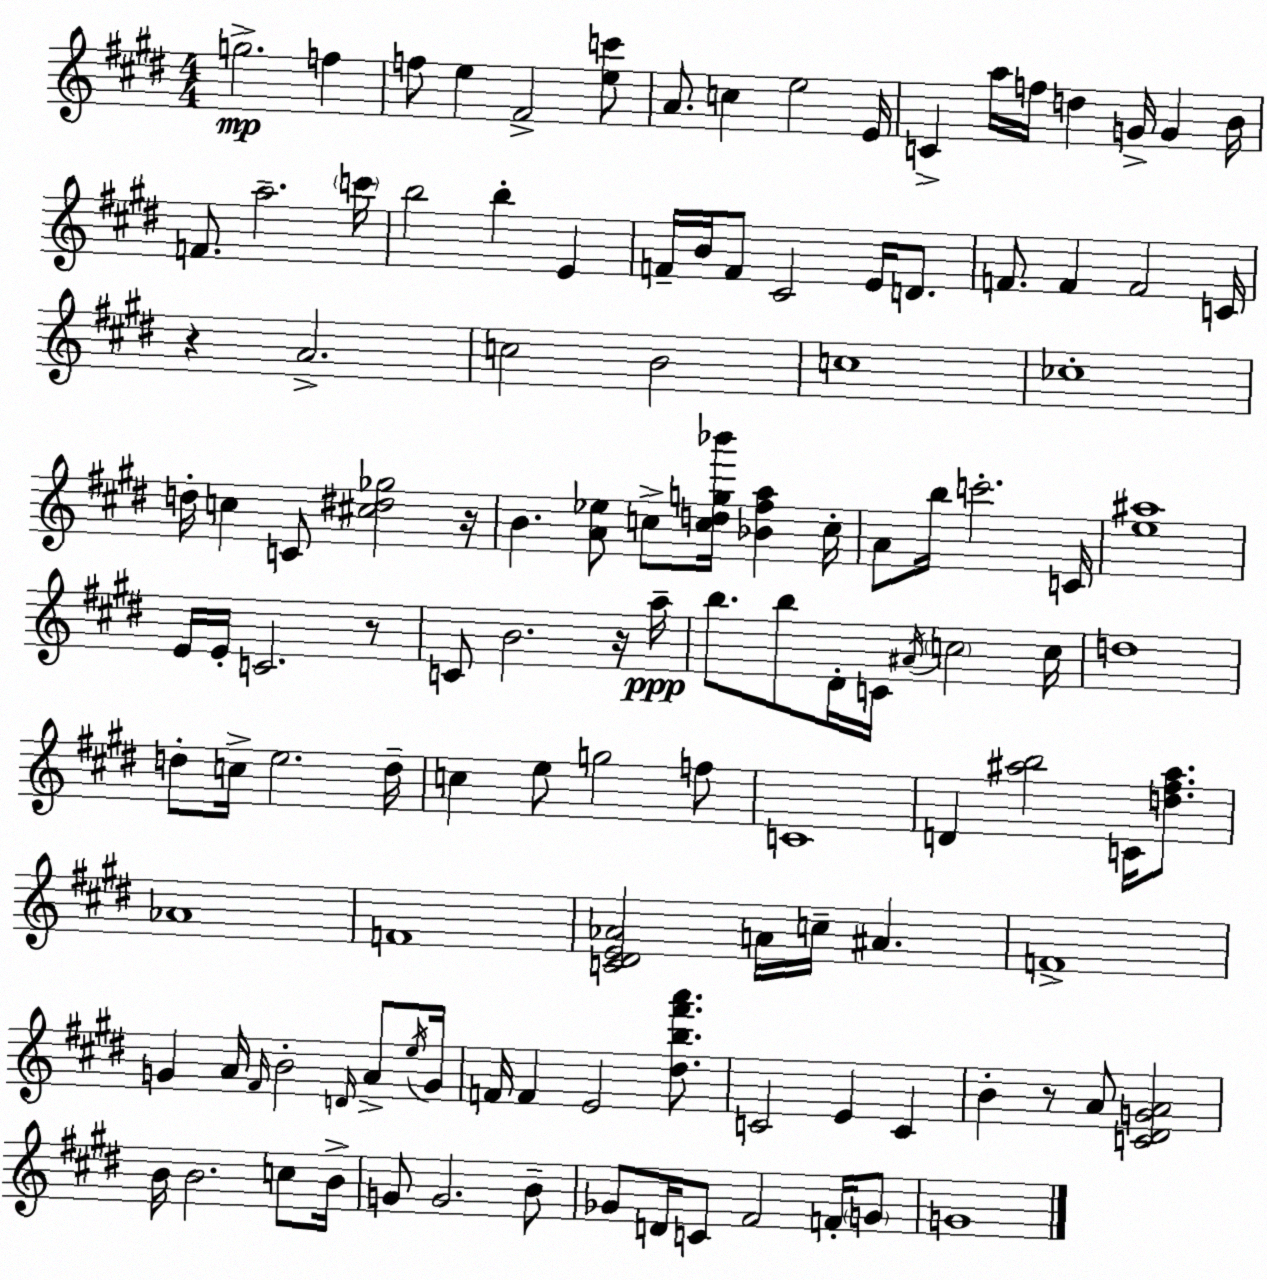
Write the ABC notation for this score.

X:1
T:
M:4/4
L:1/8
K:E
!mp!!accent!=g6 =f2 | =f e2 !accent!^F4 [e=c'] | A3/2 =c2 e4 E/2 | !accent!=C2 a/2 =f/2 =d2 !accent!=G/2 =G2 B/2 |
=F3/2 !tenuto!a6 =c'/2 | b4 .b2 E2 | !tenuto!=F/2 B/2 =F C4 E/2 =D3/2 | =F3/2 =F2 =F4 =C/2 |
z2 !accent!A6 | =c4 B4 | =c8 | ._c8 |
.=d/2 =c2 =C [^c^d_g]4 z/2 | B3 [A_e] !accent!=c [=c=d=g_b']/2 [_Bfa]2 .=c/2 | A b/2 .=c'6 =C/2 | [e^a]8 |
E/2 .E/2 =C6 z | =C B6 z/2 !ppp!!tenuto!a/2 | b3/2 b .D/2 =C/2 {/^A/2} =c4 =c/2 | =d8 |
.=d !accent!=c/2 e6 !tenuto!=d/2 | =c2 e =g4 =f | =C8 | =D2 [^ab]4 =C/2 [=df^a]3/2 |
_A8 | =F8 | [=CDE_A]4 =A/2 !tenuto!=c/2 ^A3 | !accent!=F8 |
=G2 A/2 {F/2} .B4 {=D/2} !accent!A {/e/2} =G/2 | =F/2 =F2 E4 [db^f'a']3/2 | =C4 E2 =C2 | .B2 z A [=CD=GA]4 |
B/2 B6 =c !accent!B/2 | =G =G6 !tenuto!B | _G =D/2 =C F4 .=F/2 =G | =G8 |]